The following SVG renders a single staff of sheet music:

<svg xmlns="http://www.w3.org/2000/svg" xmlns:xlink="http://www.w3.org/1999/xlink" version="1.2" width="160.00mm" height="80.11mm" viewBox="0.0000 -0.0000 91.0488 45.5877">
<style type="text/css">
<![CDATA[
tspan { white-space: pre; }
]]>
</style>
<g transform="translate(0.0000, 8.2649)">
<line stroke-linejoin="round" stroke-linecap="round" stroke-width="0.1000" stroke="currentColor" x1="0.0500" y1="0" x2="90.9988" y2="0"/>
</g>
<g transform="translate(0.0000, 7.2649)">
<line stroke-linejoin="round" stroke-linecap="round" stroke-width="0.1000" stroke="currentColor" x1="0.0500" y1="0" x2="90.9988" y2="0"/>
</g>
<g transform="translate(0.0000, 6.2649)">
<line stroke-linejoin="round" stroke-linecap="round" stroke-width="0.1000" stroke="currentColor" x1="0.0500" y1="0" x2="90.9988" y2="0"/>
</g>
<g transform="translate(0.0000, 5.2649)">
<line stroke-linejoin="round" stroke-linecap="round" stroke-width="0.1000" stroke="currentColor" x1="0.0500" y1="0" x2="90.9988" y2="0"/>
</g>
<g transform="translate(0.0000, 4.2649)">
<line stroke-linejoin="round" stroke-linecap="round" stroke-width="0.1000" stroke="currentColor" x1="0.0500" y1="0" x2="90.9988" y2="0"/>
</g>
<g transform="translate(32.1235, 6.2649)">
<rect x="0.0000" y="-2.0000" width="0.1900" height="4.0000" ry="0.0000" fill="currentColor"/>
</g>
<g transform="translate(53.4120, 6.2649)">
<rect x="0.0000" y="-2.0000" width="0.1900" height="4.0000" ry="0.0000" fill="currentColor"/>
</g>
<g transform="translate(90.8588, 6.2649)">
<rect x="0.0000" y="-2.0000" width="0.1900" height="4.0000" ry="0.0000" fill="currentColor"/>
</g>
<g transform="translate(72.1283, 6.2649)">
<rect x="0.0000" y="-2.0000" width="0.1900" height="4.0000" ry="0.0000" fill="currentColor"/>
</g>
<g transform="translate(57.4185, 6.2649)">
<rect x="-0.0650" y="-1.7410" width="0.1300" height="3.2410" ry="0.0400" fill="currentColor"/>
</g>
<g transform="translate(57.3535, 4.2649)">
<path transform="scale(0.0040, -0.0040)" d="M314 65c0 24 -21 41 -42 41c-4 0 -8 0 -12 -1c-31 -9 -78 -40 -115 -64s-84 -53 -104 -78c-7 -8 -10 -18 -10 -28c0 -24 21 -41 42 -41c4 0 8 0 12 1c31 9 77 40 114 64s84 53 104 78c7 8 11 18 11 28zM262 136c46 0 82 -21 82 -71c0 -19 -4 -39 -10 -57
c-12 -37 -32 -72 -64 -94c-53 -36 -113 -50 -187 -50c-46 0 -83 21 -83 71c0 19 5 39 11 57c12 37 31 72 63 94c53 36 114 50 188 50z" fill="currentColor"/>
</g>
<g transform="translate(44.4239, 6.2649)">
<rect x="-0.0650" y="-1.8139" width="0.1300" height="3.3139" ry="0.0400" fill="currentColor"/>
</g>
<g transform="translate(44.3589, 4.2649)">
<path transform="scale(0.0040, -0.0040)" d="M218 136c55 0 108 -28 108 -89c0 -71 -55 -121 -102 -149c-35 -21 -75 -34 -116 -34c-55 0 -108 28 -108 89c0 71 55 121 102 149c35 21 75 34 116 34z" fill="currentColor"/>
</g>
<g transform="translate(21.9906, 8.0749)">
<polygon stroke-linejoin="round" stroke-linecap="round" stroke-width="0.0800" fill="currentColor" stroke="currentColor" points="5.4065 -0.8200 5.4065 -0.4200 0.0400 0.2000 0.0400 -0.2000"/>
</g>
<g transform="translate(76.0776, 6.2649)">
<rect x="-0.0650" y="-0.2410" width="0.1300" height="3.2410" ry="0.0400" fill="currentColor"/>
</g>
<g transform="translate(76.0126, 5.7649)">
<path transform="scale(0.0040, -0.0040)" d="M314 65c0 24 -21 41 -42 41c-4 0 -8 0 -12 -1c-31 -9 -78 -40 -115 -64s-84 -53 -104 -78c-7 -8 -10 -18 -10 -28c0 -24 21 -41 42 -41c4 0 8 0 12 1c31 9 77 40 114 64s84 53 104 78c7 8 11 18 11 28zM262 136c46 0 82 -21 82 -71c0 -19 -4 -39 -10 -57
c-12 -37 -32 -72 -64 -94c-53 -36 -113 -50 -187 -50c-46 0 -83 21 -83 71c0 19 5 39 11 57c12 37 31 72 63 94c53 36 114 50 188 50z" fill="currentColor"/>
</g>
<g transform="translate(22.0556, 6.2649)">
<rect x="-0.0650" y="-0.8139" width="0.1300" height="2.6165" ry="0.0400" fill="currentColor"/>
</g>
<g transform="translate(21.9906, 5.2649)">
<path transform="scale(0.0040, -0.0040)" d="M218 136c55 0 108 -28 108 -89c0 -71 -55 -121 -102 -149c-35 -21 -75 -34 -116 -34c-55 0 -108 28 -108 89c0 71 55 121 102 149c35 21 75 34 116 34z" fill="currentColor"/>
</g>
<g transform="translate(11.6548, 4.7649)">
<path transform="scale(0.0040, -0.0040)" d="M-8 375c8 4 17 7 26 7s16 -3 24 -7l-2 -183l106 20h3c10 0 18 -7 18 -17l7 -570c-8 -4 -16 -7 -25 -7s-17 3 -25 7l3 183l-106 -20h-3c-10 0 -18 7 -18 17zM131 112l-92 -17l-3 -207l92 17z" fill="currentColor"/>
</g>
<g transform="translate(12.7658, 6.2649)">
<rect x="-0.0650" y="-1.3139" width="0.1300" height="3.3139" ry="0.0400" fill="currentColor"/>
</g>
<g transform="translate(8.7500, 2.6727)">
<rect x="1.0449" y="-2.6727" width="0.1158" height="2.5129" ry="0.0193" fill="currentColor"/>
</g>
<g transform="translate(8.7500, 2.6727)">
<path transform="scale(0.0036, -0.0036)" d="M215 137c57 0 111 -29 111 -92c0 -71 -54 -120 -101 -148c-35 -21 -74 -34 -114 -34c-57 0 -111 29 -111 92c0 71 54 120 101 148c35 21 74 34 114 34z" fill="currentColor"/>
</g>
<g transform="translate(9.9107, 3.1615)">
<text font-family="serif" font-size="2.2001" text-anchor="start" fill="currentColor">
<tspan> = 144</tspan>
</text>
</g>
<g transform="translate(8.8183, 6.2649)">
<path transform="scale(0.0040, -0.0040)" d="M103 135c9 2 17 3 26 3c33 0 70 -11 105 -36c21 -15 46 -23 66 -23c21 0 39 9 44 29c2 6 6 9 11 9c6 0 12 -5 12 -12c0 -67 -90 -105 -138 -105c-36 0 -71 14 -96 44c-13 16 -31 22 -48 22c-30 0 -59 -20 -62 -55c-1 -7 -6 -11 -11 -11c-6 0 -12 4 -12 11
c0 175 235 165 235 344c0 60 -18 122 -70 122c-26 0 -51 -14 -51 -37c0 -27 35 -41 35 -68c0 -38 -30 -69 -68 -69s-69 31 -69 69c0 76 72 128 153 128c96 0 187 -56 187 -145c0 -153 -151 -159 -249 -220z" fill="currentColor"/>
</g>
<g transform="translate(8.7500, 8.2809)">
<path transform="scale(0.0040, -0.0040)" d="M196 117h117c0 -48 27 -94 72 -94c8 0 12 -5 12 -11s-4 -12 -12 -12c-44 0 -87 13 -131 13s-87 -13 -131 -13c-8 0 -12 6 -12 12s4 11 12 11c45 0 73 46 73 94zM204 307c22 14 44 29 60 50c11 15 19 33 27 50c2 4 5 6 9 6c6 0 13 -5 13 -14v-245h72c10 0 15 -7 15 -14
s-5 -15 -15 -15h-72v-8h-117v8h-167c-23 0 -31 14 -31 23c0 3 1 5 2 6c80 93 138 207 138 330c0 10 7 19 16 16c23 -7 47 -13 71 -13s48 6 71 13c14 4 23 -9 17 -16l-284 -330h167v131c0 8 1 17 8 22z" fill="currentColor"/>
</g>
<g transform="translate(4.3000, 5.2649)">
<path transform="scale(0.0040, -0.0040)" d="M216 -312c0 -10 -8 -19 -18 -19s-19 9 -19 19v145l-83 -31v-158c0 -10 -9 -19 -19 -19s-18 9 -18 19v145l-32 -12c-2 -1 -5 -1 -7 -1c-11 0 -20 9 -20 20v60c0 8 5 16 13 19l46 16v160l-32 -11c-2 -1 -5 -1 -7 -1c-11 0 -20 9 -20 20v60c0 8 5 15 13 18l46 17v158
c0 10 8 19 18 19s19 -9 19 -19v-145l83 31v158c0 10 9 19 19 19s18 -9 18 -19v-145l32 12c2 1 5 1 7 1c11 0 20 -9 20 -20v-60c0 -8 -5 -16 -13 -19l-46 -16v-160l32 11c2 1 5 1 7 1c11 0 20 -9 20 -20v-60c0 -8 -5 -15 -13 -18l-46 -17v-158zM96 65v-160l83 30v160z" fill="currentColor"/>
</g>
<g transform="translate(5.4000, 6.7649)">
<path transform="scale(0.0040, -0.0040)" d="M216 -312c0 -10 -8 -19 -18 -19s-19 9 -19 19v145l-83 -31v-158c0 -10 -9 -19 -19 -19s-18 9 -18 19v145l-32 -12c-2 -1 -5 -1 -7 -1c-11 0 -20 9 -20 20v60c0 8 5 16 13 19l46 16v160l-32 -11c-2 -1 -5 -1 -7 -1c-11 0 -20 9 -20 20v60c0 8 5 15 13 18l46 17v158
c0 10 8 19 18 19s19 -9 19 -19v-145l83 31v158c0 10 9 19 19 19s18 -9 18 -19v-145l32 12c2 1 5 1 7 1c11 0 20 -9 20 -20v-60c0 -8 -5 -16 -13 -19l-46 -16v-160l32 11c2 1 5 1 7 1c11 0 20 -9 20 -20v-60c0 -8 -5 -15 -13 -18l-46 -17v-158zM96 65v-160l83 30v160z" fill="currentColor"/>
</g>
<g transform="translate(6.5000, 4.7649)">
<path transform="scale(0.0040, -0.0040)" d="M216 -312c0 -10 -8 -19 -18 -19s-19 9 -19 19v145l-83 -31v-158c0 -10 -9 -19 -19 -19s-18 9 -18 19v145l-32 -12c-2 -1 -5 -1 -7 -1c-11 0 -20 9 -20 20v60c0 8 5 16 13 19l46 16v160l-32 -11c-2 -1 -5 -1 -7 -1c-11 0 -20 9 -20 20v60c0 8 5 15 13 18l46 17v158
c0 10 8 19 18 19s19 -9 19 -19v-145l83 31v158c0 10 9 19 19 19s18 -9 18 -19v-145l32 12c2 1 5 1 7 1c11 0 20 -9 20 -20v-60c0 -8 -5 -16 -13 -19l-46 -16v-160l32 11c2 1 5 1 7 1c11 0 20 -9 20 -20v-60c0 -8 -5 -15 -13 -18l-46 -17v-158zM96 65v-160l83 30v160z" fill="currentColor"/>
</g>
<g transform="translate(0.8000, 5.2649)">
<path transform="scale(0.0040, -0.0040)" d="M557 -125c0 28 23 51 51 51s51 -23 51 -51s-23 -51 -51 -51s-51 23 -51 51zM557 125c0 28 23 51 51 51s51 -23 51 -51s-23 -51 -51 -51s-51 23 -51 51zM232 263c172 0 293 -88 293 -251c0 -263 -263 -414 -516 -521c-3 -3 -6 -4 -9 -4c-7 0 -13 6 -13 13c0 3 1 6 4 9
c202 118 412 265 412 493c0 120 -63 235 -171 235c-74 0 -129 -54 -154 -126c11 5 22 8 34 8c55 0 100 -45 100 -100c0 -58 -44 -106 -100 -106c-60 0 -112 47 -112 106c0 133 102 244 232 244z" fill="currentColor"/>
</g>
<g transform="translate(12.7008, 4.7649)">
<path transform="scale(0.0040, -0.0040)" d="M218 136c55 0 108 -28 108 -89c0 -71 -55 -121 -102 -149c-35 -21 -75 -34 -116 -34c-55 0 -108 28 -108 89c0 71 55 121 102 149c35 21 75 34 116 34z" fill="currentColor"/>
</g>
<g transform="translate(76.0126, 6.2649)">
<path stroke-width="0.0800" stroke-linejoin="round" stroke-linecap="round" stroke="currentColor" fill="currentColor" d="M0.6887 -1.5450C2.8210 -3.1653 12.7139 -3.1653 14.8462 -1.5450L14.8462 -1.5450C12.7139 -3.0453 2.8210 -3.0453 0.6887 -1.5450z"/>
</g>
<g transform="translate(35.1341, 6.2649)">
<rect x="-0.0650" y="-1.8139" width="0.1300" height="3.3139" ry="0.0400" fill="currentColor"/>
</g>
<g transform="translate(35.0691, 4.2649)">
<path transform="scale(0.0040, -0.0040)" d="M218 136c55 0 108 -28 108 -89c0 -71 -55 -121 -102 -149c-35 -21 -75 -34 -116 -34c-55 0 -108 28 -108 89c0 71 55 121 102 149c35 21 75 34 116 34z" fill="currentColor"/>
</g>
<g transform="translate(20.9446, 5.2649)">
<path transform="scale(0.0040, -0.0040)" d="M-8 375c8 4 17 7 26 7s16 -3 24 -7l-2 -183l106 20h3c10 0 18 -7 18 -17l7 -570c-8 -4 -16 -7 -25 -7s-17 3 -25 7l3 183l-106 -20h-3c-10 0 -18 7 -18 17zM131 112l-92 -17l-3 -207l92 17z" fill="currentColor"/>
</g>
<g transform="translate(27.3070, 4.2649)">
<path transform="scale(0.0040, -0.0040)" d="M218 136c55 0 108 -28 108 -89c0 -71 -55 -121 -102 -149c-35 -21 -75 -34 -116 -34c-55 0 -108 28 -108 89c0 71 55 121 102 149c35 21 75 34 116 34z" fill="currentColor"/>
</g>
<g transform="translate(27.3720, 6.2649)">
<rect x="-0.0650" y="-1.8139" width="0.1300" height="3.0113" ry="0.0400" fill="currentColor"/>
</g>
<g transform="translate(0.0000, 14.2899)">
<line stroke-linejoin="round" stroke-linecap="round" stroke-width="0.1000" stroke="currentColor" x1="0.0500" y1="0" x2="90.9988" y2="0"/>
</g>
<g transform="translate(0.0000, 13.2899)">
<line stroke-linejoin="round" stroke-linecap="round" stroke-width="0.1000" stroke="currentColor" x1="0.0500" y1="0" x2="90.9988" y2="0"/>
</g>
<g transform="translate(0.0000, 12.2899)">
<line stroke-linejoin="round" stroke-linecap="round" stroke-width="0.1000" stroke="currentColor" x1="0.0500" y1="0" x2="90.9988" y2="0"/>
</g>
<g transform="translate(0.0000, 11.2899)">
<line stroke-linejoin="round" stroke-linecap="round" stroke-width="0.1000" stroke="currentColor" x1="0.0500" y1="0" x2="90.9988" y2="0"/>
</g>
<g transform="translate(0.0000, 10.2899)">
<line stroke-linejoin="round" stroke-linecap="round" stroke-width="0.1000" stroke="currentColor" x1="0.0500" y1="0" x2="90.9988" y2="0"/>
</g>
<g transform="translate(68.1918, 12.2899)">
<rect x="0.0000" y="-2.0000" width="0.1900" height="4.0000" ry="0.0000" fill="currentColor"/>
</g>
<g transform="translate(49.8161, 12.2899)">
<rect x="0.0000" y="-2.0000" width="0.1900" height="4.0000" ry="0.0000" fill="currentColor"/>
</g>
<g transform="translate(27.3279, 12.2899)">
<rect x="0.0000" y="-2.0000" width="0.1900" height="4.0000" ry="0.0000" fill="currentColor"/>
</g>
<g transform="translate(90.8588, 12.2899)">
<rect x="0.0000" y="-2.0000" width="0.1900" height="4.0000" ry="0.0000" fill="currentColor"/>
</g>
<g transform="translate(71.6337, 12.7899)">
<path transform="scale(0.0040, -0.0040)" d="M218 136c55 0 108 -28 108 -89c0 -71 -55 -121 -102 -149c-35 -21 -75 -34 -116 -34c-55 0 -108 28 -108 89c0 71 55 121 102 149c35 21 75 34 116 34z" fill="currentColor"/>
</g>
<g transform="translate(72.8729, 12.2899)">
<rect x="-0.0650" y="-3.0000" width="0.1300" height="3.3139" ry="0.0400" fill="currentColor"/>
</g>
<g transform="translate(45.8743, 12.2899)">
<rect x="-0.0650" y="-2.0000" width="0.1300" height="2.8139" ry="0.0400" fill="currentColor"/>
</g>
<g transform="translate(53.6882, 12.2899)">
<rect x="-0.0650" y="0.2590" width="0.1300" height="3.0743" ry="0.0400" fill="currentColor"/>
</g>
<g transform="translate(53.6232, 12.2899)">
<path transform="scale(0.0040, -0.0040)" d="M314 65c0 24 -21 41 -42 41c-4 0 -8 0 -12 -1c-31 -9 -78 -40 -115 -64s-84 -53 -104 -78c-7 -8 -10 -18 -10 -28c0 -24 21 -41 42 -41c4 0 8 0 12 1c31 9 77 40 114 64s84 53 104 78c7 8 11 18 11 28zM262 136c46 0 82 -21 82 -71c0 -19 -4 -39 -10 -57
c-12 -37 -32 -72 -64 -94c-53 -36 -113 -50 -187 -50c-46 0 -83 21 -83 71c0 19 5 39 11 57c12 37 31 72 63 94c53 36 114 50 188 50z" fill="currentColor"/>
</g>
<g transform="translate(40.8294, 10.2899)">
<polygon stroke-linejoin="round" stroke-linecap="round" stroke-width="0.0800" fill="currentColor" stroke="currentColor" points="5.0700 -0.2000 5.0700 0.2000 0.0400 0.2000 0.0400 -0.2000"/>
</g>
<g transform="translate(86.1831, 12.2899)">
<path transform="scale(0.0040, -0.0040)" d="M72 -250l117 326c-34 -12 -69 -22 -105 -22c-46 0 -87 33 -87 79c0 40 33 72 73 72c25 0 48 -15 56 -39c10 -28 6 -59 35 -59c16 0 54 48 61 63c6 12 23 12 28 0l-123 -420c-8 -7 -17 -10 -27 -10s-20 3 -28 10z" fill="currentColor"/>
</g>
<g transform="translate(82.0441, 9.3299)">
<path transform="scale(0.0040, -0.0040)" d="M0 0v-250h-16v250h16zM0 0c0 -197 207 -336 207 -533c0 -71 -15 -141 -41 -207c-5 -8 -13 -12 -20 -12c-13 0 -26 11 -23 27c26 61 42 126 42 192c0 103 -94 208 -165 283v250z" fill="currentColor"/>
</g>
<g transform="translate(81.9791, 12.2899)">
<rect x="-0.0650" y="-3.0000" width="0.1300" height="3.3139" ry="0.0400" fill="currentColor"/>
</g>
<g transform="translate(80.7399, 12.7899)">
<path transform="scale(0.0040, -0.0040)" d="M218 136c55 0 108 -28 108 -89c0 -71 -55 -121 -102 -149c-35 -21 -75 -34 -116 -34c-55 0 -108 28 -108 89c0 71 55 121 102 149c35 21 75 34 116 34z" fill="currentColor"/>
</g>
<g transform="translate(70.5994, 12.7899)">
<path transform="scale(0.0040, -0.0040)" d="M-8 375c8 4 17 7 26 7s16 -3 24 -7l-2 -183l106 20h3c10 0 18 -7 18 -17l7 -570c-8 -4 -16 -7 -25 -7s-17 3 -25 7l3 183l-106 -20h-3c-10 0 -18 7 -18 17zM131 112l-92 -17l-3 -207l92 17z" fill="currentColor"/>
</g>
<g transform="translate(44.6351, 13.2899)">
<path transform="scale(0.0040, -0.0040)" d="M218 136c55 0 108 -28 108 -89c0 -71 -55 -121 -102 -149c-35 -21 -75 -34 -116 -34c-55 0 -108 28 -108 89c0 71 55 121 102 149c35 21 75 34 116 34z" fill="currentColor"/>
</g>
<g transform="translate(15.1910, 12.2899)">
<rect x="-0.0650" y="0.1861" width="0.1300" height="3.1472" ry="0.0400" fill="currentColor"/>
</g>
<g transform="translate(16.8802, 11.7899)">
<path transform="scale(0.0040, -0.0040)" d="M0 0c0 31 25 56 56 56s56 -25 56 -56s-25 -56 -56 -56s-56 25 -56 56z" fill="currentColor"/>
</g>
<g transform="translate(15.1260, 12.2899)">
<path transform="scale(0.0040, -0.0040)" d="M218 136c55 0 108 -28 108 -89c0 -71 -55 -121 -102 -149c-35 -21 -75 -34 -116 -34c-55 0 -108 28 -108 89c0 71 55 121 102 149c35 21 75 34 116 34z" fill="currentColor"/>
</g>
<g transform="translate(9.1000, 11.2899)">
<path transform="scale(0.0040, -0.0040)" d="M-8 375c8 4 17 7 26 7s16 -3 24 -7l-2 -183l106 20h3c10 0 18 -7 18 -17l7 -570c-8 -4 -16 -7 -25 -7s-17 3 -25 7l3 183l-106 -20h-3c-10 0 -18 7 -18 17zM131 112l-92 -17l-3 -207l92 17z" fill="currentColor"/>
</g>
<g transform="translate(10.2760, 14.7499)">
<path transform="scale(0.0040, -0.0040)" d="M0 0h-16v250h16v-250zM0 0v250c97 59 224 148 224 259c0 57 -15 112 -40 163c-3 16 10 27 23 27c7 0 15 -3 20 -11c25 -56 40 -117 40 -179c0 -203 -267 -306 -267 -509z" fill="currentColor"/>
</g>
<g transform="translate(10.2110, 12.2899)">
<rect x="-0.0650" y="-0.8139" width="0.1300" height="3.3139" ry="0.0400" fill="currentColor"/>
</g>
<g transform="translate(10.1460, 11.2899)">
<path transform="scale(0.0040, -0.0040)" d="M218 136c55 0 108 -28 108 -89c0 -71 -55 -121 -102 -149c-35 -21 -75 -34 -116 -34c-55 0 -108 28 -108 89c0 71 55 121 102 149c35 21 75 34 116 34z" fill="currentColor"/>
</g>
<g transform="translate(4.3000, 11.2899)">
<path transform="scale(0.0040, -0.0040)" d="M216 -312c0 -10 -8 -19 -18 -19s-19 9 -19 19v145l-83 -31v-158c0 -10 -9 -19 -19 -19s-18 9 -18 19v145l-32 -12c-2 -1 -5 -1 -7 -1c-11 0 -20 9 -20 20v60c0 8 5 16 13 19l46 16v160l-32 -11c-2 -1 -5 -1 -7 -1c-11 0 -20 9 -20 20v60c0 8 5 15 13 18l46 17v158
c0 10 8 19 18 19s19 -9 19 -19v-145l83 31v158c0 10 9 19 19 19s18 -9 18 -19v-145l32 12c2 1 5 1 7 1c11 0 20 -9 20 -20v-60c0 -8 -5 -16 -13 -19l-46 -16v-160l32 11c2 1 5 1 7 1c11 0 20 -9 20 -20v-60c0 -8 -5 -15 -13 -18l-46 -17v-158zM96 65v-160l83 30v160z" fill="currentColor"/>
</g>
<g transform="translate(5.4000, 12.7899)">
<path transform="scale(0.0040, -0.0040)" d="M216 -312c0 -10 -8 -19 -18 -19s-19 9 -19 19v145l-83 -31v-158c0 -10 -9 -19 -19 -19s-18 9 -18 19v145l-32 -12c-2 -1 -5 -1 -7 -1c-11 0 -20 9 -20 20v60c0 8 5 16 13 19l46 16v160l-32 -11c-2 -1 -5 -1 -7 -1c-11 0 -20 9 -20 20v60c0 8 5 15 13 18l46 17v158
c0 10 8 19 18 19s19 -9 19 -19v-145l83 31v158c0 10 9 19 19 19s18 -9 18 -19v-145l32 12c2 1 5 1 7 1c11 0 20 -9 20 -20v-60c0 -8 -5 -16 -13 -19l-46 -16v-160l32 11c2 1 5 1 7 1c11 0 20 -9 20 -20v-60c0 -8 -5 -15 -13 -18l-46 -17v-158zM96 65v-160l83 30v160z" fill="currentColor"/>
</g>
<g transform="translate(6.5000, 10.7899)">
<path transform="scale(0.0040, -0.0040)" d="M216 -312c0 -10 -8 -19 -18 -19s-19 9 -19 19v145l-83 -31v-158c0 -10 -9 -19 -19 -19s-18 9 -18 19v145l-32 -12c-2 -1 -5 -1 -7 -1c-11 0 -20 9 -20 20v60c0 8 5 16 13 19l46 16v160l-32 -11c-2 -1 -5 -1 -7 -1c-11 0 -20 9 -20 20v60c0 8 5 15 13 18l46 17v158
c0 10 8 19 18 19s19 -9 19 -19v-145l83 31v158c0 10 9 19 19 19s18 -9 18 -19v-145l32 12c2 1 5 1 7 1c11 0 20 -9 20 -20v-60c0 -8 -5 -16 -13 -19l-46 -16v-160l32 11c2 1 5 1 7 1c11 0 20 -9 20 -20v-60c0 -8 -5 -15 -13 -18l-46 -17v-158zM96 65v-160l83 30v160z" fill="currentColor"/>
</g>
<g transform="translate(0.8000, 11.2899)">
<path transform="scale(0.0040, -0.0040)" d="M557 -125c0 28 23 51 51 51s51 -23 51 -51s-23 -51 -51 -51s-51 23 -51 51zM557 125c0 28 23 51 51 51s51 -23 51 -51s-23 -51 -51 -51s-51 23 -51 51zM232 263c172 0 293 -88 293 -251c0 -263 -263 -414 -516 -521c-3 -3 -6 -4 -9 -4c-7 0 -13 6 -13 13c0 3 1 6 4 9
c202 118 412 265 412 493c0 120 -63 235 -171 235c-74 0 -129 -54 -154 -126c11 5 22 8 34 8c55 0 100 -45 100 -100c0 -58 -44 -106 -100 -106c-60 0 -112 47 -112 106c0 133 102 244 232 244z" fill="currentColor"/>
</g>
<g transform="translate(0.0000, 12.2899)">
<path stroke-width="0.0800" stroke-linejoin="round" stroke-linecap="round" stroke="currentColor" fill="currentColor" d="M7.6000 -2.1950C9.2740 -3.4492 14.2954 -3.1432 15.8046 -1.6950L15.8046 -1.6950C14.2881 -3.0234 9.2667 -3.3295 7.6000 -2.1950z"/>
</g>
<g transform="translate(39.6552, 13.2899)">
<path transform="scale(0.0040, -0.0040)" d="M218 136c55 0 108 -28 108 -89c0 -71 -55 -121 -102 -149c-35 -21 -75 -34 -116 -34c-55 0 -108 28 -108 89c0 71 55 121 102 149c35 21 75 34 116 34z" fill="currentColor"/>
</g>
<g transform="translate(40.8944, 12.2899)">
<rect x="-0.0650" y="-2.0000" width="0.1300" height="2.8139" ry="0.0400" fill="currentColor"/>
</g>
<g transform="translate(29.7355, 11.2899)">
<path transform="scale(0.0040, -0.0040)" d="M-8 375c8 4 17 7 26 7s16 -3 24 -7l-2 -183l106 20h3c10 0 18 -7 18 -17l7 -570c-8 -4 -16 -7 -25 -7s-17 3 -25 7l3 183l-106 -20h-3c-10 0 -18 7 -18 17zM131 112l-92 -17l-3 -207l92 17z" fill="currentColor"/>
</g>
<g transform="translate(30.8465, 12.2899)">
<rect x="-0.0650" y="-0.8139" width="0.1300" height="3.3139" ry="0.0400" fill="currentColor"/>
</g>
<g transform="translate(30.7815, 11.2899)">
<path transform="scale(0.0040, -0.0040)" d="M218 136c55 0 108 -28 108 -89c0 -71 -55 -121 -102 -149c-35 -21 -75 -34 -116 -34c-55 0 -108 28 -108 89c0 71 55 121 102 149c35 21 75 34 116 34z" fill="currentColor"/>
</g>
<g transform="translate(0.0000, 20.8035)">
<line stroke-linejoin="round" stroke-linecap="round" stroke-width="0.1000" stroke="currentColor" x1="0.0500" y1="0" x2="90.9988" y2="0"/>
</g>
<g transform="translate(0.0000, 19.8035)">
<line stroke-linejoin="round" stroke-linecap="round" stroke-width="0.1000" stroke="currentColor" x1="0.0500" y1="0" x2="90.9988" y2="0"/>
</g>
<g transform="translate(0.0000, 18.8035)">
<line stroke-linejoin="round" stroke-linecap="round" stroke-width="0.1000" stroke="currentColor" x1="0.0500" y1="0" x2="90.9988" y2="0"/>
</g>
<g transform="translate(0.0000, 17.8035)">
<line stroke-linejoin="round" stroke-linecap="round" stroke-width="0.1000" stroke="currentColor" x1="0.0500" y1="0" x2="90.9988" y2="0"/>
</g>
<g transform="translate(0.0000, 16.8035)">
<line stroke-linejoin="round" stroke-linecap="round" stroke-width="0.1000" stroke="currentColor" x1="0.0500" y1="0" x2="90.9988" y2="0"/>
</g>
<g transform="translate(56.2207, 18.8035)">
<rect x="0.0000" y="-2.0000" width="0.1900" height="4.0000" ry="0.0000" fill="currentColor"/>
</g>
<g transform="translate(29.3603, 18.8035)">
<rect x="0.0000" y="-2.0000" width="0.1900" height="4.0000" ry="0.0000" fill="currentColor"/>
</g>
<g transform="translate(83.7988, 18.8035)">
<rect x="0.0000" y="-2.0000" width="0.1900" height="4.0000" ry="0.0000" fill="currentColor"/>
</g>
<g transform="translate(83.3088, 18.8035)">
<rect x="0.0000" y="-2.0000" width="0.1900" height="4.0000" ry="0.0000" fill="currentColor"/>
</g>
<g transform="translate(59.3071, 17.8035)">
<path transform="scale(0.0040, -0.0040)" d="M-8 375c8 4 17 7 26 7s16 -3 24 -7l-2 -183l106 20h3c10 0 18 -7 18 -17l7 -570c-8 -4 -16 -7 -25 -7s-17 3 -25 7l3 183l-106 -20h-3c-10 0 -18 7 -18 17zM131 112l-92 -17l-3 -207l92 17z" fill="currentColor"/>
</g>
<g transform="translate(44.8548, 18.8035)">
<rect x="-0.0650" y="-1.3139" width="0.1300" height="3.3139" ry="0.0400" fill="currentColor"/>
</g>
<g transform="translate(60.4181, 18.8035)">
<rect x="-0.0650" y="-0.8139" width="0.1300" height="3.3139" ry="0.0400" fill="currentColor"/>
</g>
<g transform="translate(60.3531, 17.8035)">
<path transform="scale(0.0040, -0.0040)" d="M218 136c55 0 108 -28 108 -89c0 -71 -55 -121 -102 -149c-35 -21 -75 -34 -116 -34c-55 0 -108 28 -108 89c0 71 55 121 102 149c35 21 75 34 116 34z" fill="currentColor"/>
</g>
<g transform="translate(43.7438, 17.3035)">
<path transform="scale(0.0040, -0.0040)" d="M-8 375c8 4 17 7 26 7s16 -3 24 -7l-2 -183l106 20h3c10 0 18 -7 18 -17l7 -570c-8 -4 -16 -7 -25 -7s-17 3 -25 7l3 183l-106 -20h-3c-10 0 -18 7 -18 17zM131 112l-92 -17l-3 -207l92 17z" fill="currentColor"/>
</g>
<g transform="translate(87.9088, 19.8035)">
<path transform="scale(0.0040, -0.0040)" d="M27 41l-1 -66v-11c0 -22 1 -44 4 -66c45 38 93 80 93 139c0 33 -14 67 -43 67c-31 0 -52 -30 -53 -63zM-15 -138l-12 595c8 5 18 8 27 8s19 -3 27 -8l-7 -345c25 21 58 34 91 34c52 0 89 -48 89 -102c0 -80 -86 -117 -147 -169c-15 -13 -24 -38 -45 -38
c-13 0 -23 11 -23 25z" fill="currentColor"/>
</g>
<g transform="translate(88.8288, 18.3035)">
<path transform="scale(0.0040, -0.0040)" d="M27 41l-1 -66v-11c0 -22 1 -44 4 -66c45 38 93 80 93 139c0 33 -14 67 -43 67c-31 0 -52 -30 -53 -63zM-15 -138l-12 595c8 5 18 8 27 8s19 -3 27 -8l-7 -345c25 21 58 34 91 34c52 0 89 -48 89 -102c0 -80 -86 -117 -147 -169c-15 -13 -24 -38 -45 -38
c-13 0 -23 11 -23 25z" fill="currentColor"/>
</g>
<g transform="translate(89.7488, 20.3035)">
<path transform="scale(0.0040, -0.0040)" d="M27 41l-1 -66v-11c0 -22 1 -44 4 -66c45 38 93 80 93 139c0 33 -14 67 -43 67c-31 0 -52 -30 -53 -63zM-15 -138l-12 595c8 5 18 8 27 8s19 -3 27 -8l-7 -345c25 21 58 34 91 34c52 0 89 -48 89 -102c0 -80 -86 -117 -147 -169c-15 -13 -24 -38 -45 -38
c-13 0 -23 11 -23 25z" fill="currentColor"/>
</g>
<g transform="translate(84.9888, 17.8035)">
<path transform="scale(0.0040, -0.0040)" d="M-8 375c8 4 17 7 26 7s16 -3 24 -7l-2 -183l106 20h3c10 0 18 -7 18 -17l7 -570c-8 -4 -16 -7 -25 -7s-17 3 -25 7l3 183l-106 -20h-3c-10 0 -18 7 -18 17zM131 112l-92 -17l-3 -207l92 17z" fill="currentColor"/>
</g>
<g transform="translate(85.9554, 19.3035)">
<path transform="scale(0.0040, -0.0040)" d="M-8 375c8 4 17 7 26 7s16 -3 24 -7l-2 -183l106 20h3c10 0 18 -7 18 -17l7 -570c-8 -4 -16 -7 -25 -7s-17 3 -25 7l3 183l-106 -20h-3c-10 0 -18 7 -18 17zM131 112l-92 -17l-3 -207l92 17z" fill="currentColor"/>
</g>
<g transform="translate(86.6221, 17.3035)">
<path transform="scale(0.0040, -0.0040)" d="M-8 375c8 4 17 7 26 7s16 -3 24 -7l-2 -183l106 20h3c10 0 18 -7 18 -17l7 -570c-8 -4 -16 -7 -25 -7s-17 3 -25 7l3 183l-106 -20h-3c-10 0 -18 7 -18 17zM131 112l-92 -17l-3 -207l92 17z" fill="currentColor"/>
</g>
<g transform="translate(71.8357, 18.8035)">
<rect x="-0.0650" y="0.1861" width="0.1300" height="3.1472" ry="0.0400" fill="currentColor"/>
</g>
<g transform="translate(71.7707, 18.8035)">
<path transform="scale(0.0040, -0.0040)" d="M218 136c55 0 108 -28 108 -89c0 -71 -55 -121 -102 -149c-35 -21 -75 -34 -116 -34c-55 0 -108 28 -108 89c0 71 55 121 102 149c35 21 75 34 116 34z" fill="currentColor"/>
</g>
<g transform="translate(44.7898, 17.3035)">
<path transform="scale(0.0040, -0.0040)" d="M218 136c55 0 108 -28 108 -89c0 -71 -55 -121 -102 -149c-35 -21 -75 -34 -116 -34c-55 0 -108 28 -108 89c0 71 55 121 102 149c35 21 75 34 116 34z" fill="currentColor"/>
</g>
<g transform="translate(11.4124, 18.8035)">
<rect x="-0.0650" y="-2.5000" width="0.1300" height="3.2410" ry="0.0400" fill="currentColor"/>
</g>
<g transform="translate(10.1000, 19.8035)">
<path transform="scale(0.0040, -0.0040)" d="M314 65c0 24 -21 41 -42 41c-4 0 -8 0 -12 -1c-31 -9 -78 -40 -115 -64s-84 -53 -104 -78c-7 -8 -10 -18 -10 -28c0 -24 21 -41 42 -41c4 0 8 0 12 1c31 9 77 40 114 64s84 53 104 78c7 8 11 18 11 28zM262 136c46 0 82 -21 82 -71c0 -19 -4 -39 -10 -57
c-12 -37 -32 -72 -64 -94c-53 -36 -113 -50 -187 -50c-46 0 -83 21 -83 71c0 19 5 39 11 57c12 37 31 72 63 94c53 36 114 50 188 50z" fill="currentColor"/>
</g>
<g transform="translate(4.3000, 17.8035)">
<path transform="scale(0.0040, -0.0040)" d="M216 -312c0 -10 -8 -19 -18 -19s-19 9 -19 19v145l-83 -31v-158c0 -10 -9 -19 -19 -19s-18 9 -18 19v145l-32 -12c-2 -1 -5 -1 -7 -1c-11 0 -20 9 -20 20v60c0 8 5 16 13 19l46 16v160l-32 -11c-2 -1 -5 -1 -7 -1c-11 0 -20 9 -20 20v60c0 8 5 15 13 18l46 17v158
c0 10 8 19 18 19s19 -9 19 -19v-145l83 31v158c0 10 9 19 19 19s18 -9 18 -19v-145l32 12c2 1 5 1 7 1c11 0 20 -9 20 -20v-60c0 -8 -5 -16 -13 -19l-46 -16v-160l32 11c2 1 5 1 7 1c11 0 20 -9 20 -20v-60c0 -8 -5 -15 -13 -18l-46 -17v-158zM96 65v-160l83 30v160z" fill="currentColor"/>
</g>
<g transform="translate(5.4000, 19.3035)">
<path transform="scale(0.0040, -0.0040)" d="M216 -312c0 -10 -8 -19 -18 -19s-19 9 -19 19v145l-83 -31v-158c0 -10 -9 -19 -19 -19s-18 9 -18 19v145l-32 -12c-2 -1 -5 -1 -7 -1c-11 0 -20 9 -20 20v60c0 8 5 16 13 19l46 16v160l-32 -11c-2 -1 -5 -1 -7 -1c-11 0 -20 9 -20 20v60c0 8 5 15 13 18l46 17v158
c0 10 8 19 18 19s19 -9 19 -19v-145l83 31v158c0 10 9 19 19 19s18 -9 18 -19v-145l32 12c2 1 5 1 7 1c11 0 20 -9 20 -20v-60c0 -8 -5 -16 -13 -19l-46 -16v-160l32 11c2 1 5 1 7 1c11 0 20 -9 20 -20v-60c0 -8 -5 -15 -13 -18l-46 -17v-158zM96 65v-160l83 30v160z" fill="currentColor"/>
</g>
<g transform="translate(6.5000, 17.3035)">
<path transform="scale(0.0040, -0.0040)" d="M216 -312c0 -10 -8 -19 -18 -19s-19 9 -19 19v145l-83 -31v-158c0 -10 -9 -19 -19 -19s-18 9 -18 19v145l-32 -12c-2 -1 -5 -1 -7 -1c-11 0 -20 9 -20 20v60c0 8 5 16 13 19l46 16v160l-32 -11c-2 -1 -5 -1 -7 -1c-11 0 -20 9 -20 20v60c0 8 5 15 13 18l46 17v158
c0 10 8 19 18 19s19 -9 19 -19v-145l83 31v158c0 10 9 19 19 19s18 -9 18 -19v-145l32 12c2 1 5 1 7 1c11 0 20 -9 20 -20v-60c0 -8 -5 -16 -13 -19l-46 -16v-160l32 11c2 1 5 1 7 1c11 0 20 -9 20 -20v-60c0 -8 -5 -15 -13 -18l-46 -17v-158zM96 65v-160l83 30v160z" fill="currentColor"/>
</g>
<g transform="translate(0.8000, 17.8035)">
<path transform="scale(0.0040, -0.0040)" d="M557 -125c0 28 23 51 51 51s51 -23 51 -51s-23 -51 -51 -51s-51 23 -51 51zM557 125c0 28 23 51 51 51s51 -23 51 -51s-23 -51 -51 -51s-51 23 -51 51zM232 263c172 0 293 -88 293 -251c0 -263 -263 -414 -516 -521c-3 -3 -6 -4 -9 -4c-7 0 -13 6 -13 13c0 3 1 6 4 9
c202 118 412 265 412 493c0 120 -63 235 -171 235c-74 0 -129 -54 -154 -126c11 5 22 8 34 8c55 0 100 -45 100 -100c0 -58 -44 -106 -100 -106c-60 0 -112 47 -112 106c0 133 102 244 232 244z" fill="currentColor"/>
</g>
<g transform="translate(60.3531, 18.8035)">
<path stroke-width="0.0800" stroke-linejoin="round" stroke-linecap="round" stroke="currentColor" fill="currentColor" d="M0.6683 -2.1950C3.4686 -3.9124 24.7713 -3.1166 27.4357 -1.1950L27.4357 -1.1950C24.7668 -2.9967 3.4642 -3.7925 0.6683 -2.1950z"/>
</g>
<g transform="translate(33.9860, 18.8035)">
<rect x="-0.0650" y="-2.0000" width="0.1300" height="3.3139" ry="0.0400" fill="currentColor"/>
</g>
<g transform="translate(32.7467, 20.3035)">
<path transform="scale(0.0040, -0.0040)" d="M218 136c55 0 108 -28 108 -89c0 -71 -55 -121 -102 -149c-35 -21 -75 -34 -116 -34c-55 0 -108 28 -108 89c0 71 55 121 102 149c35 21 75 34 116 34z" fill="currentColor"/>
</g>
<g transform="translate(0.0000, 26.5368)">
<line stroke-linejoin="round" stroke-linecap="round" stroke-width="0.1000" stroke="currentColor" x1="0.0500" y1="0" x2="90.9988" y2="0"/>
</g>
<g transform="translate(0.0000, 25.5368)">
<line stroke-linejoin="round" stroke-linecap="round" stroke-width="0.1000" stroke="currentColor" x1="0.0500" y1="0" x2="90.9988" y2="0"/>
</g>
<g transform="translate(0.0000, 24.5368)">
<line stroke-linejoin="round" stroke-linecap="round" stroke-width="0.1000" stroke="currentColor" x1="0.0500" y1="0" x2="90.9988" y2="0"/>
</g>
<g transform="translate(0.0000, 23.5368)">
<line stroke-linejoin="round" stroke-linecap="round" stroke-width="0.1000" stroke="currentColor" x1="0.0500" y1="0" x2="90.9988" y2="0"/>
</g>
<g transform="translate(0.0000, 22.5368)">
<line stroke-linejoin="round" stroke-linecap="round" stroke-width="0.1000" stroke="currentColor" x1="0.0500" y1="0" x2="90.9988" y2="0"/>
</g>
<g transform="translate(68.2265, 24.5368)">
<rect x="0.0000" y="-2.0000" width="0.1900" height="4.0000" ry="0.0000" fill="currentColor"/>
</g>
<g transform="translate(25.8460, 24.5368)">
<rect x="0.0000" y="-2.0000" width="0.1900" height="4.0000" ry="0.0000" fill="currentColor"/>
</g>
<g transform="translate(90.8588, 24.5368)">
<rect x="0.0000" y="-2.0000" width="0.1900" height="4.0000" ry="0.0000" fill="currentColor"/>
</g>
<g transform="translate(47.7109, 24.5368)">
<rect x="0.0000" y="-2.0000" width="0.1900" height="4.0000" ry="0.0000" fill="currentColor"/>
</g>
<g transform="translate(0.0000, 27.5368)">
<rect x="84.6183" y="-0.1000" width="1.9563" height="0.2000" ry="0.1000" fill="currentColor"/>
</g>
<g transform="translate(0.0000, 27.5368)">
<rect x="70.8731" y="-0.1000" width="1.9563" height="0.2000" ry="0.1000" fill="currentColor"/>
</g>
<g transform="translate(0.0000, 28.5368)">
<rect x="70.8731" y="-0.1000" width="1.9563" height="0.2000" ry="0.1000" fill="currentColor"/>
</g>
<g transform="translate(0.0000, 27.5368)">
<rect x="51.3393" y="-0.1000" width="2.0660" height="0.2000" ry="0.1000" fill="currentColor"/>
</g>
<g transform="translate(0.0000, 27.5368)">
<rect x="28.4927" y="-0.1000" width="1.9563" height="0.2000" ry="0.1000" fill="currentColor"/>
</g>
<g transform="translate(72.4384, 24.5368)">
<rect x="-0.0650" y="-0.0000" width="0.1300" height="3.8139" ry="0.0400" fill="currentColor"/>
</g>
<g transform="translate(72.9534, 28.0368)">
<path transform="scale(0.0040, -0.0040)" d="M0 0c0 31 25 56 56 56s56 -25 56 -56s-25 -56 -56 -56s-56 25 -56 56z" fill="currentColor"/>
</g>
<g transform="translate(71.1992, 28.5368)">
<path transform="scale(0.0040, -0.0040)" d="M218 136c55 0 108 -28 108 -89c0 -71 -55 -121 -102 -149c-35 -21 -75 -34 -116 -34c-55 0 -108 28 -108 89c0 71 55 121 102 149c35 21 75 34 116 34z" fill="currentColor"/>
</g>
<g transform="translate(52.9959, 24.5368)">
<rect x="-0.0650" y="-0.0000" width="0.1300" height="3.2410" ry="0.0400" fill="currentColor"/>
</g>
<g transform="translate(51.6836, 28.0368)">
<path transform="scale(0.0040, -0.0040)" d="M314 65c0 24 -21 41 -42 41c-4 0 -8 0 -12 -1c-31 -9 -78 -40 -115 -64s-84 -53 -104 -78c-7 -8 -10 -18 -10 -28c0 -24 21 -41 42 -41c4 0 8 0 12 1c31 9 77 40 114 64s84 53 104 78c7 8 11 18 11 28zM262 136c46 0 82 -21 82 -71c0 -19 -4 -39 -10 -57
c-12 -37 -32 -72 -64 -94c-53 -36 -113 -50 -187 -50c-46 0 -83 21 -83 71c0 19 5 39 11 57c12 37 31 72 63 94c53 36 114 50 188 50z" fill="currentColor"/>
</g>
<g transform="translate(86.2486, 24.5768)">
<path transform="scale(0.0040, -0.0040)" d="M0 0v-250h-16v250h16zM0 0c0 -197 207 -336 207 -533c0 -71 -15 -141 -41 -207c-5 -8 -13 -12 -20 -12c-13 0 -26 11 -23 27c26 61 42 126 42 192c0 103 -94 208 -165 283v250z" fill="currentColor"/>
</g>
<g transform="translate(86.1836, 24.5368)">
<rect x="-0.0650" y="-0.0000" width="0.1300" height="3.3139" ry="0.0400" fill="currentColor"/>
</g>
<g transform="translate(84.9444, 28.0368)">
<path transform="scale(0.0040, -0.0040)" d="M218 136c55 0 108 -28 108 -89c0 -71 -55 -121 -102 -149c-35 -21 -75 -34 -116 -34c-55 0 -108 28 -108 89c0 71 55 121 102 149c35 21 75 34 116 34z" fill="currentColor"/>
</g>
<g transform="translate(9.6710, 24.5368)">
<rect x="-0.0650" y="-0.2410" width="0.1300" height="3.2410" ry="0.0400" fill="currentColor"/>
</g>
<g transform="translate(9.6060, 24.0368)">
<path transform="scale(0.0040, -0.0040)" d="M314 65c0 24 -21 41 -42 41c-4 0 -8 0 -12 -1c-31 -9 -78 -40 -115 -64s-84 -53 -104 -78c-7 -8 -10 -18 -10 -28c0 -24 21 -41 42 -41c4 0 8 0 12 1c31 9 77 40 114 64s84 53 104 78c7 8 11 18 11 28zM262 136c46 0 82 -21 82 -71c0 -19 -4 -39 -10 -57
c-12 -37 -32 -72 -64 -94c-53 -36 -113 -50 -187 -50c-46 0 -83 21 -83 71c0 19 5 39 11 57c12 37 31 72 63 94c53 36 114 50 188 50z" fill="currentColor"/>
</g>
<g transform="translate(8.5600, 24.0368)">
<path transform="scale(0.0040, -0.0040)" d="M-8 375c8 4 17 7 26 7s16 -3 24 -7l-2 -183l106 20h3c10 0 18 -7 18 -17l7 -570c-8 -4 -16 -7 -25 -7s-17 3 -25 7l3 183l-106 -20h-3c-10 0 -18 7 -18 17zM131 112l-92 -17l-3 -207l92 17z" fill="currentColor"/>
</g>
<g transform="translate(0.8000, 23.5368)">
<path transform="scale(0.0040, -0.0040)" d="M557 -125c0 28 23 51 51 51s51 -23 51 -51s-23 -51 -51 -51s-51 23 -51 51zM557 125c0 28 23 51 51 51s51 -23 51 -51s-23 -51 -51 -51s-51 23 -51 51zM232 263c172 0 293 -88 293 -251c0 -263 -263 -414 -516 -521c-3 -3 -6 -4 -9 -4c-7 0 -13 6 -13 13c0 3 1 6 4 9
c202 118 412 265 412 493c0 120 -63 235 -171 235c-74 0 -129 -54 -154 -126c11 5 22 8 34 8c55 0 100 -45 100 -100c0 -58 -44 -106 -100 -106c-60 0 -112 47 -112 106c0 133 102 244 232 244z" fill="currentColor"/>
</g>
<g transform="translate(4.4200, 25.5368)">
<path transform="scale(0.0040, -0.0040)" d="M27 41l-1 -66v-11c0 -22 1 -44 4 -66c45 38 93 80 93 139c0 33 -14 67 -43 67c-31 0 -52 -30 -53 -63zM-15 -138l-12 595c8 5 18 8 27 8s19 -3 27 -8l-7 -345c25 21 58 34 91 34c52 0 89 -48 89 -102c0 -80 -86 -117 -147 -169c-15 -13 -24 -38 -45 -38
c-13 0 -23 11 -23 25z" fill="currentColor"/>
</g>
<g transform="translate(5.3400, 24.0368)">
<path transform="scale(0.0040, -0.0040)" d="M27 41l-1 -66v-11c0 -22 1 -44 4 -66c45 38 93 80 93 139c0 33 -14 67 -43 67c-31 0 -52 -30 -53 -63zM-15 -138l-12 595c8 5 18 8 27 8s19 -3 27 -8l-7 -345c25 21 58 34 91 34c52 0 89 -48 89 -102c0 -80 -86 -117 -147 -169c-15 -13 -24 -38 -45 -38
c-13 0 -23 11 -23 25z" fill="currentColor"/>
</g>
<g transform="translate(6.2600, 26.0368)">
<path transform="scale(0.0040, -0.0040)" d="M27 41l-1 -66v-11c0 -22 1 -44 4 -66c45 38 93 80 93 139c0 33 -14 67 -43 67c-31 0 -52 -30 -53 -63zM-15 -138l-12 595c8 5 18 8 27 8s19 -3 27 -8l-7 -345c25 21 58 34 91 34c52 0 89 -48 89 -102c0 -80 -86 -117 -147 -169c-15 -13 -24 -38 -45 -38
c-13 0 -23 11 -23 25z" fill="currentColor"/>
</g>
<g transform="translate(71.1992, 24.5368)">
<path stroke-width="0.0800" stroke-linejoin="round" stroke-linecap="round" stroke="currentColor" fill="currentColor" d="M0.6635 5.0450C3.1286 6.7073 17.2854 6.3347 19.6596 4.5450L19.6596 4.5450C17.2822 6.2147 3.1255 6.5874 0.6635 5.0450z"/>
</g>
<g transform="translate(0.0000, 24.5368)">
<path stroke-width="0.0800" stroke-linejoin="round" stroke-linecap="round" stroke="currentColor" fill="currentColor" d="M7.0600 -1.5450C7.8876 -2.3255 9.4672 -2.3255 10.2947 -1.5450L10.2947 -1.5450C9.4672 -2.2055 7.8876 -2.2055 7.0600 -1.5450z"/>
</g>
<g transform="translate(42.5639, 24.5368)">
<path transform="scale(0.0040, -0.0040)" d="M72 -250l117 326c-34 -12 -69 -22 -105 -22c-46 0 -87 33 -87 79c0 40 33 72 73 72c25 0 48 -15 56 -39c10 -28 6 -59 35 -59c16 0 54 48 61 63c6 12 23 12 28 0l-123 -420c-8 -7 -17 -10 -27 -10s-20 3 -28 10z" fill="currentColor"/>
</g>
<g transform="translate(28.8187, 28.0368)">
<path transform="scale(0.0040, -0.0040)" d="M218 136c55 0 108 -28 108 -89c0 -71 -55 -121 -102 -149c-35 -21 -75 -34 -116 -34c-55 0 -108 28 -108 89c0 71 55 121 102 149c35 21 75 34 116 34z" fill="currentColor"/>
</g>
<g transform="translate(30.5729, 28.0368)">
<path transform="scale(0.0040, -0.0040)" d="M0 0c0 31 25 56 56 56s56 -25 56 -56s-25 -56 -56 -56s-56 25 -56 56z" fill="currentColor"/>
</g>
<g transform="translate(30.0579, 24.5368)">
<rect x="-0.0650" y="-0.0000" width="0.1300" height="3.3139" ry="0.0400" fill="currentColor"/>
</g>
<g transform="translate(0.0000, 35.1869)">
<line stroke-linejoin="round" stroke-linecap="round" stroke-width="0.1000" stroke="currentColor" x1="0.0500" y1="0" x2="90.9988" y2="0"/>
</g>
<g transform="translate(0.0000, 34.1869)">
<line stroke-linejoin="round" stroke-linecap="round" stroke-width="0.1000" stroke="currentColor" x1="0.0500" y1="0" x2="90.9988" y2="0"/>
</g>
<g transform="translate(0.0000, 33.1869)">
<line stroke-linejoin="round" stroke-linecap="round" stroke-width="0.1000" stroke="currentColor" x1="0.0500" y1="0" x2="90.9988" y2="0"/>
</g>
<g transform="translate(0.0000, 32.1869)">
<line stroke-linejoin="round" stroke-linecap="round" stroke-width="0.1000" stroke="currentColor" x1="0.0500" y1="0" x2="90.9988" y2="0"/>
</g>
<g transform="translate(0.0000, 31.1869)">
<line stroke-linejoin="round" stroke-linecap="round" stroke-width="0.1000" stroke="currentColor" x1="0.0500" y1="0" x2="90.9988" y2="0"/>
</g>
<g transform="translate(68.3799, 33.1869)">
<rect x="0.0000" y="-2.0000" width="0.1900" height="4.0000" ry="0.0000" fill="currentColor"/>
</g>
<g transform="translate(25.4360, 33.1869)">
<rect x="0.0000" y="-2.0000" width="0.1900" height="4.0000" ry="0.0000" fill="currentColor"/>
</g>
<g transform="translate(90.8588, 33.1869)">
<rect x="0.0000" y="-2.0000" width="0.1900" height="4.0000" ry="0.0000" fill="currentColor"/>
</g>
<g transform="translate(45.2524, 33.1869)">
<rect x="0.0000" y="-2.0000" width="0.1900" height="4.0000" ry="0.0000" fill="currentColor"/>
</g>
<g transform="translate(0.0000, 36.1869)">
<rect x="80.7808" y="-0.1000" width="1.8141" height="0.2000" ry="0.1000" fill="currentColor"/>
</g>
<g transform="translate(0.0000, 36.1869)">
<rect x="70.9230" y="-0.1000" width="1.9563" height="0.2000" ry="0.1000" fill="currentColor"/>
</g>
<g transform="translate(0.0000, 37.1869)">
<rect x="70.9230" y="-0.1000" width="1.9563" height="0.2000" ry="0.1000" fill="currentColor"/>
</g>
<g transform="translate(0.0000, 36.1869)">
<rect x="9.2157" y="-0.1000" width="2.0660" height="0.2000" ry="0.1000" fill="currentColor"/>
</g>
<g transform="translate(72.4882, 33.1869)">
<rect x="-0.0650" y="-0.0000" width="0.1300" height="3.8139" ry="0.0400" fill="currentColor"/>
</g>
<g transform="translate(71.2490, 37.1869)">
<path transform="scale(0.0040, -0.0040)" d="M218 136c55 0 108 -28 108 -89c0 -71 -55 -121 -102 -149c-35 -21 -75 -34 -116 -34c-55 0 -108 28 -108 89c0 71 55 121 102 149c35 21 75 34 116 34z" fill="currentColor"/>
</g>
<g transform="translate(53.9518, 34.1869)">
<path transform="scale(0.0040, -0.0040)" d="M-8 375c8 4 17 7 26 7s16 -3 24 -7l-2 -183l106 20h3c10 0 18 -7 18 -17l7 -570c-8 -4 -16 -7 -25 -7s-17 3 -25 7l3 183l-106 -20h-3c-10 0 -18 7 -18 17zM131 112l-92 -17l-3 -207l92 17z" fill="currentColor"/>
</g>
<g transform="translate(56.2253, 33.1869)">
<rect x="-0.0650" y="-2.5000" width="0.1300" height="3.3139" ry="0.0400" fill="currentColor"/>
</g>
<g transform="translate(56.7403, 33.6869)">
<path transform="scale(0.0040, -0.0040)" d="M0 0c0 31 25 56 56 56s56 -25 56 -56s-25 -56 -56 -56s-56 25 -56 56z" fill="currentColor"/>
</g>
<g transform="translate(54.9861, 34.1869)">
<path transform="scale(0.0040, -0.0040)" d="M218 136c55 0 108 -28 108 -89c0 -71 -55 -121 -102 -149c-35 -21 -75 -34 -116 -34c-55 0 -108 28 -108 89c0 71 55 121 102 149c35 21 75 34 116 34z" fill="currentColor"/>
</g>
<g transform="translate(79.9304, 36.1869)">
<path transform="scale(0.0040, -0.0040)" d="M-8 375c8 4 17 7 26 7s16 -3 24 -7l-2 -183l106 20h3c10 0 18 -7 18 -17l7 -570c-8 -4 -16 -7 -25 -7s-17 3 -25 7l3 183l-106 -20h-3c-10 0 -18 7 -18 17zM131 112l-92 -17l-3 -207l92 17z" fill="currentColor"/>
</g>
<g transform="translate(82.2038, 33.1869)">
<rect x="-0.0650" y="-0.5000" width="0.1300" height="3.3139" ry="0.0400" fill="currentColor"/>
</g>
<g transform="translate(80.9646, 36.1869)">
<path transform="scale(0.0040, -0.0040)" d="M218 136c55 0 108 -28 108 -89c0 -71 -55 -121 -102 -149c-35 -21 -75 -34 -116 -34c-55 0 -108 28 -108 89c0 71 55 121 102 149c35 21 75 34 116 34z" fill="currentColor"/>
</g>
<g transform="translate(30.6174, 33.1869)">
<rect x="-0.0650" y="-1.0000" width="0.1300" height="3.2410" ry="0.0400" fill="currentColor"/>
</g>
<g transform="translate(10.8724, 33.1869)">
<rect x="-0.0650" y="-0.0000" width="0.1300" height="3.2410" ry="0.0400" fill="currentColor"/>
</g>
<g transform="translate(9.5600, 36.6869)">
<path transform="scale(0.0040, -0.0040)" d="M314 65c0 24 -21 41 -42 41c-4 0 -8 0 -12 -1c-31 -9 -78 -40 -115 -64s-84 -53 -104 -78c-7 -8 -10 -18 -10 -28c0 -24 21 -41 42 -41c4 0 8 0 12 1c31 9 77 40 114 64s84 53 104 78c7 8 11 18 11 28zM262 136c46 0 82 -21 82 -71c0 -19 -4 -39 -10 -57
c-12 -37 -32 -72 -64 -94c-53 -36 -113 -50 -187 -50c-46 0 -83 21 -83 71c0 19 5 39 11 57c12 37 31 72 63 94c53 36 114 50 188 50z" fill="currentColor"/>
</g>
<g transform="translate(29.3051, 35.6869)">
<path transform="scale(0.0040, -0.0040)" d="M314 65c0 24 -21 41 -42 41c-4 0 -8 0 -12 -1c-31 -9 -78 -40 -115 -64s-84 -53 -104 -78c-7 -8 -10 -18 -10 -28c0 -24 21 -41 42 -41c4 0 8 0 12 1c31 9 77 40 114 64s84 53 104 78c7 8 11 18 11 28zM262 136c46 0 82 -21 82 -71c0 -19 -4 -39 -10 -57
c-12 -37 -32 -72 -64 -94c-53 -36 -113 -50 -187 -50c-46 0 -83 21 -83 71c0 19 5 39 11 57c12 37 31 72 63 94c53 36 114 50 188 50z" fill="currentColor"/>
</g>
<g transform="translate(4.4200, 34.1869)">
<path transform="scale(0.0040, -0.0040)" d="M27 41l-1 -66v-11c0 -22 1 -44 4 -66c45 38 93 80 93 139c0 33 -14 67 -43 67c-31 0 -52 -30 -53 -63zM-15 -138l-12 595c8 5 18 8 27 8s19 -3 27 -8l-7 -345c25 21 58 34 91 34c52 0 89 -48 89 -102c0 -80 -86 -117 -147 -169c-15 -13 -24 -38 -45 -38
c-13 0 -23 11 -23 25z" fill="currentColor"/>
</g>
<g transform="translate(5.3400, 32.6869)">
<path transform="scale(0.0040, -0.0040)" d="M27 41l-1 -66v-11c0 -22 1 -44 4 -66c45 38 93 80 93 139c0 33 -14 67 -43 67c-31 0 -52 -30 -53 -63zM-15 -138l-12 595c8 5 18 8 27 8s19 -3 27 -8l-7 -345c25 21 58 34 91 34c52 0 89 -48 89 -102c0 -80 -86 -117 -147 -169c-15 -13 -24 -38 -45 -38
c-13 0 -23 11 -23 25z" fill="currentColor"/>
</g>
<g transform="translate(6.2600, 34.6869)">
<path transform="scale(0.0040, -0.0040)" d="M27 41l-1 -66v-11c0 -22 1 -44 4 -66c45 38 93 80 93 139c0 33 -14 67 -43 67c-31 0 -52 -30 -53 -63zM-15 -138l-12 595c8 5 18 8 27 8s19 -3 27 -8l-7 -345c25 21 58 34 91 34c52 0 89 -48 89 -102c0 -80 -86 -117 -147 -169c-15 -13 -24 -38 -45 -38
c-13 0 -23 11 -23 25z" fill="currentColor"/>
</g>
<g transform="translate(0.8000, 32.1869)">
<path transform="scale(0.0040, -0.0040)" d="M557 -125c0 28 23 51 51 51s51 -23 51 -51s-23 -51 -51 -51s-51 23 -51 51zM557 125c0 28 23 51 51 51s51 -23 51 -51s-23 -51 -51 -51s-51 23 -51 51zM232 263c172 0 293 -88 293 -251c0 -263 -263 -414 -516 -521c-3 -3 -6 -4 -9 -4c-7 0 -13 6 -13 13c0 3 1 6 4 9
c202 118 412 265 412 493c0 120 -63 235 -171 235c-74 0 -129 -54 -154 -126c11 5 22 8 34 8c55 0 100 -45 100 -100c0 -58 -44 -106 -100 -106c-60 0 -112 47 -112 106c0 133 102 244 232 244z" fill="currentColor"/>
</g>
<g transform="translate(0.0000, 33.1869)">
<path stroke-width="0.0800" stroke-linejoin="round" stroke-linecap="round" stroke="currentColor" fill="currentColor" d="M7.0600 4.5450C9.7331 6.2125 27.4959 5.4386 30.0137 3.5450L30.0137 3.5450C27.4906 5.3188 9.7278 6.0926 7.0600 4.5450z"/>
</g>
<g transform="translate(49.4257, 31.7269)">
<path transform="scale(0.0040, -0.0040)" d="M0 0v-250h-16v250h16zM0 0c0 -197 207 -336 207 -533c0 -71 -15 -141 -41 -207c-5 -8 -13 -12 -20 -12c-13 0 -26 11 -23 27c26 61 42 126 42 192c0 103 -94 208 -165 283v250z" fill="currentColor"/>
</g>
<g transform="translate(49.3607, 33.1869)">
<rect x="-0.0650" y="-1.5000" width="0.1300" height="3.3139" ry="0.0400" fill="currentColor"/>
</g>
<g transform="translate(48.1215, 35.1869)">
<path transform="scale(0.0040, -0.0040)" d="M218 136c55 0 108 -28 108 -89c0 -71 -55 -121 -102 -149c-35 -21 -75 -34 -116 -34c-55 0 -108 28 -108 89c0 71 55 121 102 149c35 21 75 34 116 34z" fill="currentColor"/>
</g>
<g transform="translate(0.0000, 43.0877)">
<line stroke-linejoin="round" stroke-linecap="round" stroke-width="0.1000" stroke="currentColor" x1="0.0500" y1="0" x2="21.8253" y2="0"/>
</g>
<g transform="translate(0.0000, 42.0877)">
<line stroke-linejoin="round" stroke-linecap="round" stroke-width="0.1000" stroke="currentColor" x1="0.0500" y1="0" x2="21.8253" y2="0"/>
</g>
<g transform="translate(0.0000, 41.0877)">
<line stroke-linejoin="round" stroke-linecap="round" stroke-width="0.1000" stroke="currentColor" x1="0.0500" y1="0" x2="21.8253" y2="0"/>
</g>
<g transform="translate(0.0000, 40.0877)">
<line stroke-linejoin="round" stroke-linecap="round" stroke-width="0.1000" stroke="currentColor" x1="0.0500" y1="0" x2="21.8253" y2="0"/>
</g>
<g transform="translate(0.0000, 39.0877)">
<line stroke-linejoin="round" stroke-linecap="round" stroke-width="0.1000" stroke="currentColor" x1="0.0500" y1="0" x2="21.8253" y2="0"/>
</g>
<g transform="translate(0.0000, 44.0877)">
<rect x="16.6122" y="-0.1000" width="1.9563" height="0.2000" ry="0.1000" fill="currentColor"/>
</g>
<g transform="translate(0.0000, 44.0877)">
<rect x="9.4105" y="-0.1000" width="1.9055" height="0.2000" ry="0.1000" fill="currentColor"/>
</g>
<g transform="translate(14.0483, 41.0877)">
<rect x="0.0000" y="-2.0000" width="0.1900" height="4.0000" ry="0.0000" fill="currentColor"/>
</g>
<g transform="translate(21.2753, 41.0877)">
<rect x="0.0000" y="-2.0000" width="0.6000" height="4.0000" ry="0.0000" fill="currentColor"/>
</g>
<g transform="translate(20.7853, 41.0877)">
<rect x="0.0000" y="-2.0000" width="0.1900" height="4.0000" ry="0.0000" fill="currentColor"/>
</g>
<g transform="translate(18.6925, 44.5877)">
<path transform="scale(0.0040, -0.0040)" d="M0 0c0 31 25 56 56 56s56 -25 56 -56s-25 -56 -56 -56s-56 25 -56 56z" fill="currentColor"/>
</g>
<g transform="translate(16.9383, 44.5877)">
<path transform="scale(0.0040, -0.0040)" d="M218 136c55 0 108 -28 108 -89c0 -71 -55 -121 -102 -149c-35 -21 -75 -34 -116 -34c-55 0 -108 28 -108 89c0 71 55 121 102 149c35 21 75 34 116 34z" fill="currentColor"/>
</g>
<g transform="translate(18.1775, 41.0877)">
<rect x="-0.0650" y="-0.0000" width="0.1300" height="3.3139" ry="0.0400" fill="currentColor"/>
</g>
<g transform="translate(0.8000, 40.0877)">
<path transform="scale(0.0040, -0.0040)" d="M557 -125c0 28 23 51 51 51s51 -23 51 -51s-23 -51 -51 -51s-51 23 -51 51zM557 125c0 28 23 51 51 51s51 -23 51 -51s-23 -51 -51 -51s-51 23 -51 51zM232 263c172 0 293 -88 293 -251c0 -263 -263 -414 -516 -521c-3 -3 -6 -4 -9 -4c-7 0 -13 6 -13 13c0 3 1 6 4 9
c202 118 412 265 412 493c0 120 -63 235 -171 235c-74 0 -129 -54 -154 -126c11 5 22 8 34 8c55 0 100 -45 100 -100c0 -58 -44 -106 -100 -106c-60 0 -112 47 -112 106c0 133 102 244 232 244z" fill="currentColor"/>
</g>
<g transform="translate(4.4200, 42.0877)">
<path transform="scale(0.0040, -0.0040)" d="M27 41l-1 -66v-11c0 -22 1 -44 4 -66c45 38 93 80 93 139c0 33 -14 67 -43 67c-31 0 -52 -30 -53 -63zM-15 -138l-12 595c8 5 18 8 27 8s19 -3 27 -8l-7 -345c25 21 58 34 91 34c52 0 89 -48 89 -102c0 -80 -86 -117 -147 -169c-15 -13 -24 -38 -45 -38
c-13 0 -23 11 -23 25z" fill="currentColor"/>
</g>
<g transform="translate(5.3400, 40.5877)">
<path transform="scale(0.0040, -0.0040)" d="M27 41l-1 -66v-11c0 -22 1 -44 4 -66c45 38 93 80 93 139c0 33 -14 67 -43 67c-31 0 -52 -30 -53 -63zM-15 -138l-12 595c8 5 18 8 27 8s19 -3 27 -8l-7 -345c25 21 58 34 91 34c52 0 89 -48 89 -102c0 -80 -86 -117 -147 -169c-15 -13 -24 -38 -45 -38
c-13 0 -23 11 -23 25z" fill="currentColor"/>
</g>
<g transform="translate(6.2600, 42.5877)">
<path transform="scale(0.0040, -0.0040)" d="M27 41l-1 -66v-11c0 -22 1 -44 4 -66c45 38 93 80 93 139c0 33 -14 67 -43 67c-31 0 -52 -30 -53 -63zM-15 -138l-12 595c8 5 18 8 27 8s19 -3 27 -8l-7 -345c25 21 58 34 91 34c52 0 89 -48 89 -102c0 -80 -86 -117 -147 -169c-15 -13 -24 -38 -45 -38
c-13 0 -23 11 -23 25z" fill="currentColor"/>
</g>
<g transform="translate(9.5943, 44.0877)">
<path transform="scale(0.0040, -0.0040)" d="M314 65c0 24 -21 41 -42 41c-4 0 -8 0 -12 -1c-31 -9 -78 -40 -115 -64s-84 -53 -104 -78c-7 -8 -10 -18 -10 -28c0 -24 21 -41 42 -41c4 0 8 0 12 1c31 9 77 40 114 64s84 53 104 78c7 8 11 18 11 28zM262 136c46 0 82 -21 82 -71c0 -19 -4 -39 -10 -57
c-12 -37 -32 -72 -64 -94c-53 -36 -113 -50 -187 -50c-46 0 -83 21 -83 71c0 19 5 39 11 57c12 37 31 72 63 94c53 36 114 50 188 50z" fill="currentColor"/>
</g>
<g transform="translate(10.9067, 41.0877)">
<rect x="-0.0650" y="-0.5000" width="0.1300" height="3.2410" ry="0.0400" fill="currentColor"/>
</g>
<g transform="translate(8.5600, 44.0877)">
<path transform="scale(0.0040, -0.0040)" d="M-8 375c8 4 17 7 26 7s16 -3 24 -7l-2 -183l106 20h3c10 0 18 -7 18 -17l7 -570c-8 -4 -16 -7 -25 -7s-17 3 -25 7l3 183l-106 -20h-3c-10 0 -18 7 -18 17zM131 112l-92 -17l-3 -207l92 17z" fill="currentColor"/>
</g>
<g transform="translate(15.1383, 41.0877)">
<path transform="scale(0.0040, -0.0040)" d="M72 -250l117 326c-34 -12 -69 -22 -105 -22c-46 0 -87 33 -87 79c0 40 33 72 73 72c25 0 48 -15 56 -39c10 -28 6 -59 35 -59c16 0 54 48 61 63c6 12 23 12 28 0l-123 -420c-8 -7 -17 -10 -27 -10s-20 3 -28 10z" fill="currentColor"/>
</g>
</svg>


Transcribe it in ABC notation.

X:1
T:
M:2/4
L:1/8
Q:1/4=144
K:A clef=bass
=G,2 =F, A, | A,2 A,2 | A,4 | (E,4 |
=F, D,3) | =F,2 B,, B,, | D,4 | =C,2 =C, z |
B,,4 | A,,2 =G,2 | (=F,2 D,2 ||
K:Cm clef=bass
=E,4) | D,,3 z | D,,4 | (C,,3 D,, |
D,,4 | F,,4) | G,, =B,,3 | C,,2 =E,,2 |
=E,,4 | z D,,3 |]